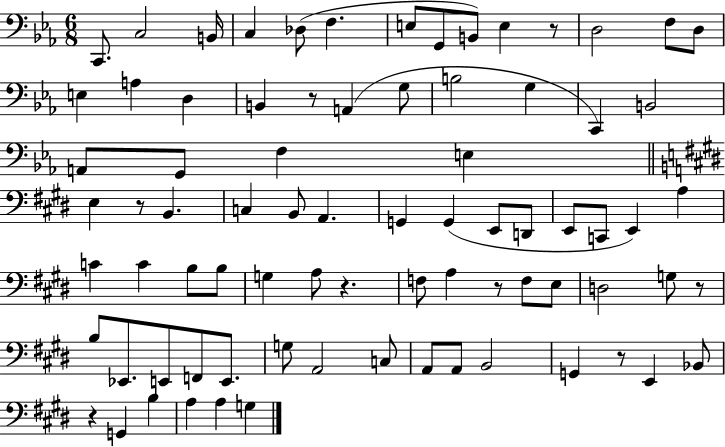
C2/e. C3/h B2/s C3/q Db3/e F3/q. E3/e G2/e B2/e E3/q R/e D3/h F3/e D3/e E3/q A3/q D3/q B2/q R/e A2/q G3/e B3/h G3/q C2/q B2/h A2/e G2/e F3/q E3/q E3/q R/e B2/q. C3/q B2/e A2/q. G2/q G2/q E2/e D2/e E2/e C2/e E2/q A3/q C4/q C4/q B3/e B3/e G3/q A3/e R/q. F3/e A3/q R/e F3/e E3/e D3/h G3/e R/e B3/e Eb2/e. E2/e F2/e E2/e. G3/e A2/h C3/e A2/e A2/e B2/h G2/q R/e E2/q Bb2/e R/q G2/q B3/q A3/q A3/q G3/q